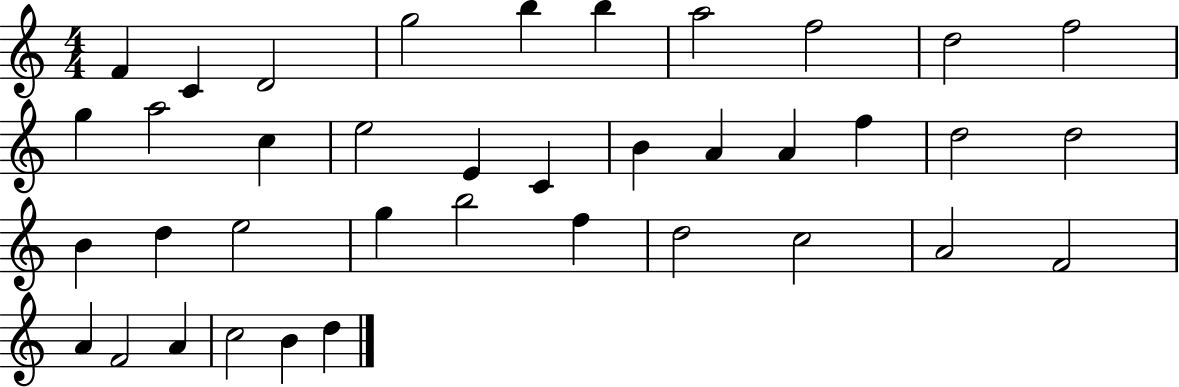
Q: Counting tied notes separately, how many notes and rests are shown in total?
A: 38